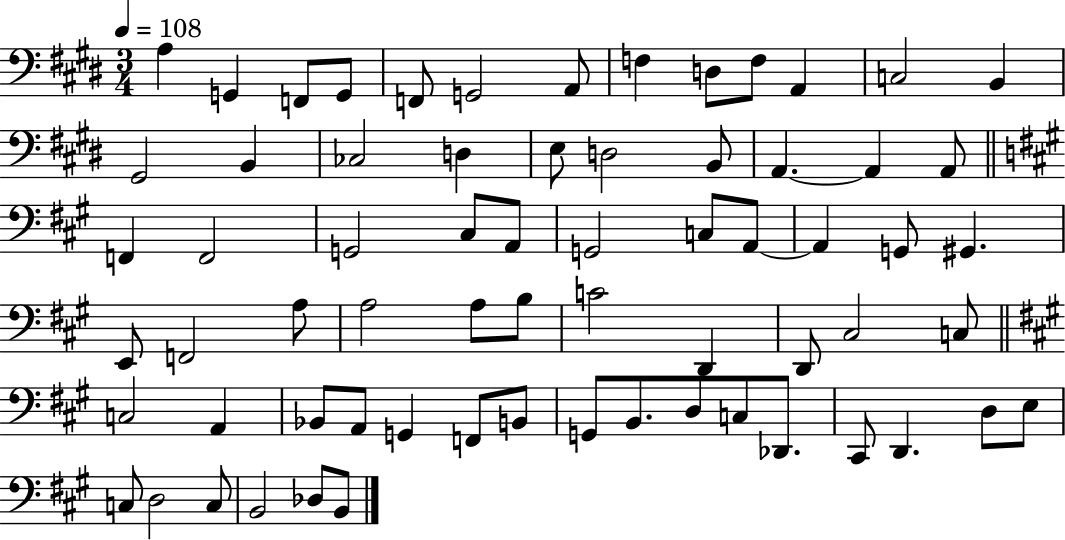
A3/q G2/q F2/e G2/e F2/e G2/h A2/e F3/q D3/e F3/e A2/q C3/h B2/q G#2/h B2/q Cb3/h D3/q E3/e D3/h B2/e A2/q. A2/q A2/e F2/q F2/h G2/h C#3/e A2/e G2/h C3/e A2/e A2/q G2/e G#2/q. E2/e F2/h A3/e A3/h A3/e B3/e C4/h D2/q D2/e C#3/h C3/e C3/h A2/q Bb2/e A2/e G2/q F2/e B2/e G2/e B2/e. D3/e C3/e Db2/e. C#2/e D2/q. D3/e E3/e C3/e D3/h C3/e B2/h Db3/e B2/e